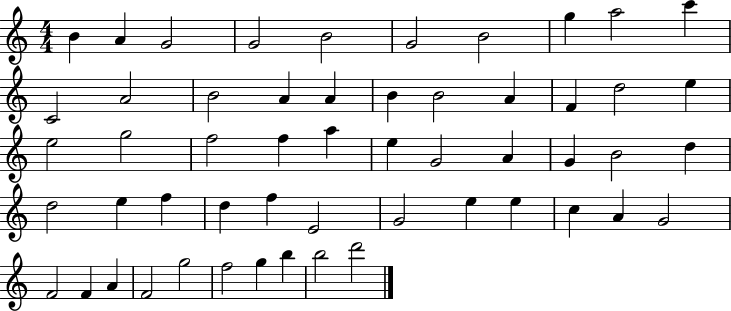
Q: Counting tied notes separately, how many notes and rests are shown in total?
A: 54